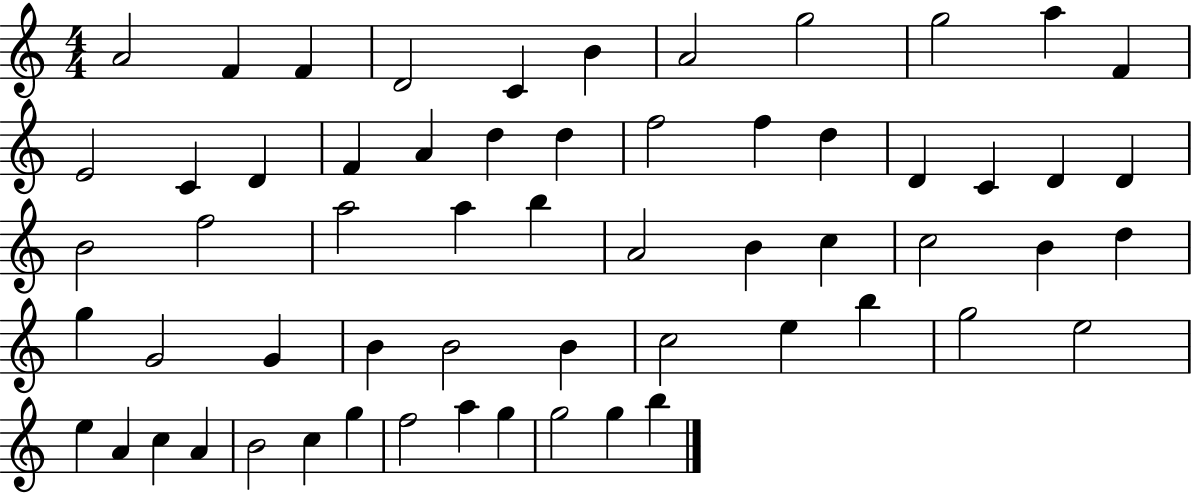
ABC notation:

X:1
T:
M:4/4
L:1/8
K:C
A4 F2 F2 | D4 C2 B2 | A4 g4 | g4 a2 F2 |
E4 C2 D2 | F2 A2 d2 d2 | f4 f2 d2 | D2 C2 D2 D2 |
B4 f4 | a4 a2 b2 | A4 B2 c2 | c4 B2 d2 |
g2 G4 G2 | B2 B4 B2 | c4 e2 b2 | g4 e4 |
e2 A2 c2 A2 | B4 c2 g2 | f4 a2 g2 | g4 g2 b2 |]